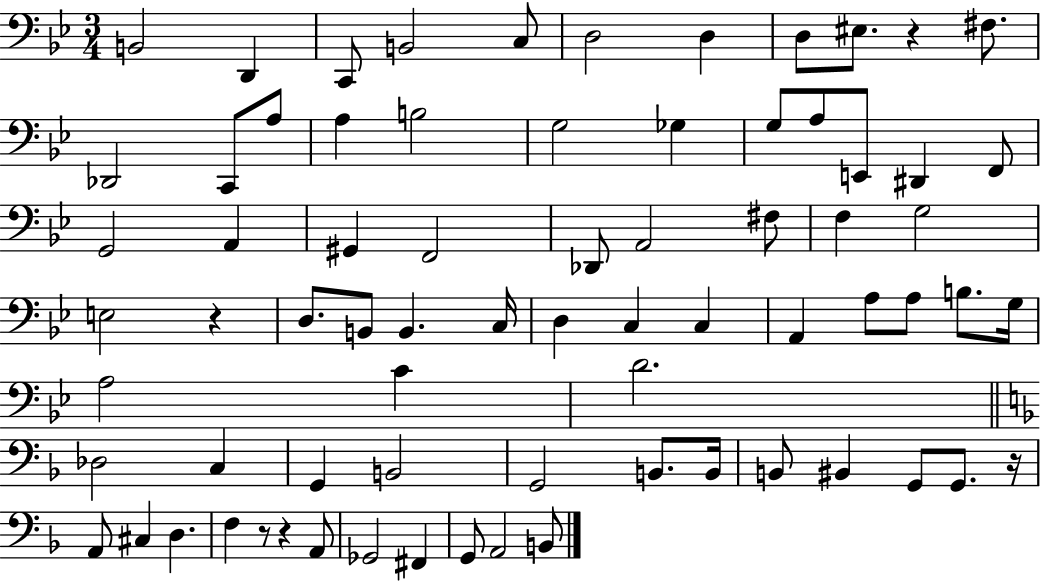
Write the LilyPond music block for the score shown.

{
  \clef bass
  \numericTimeSignature
  \time 3/4
  \key bes \major
  b,2 d,4 | c,8 b,2 c8 | d2 d4 | d8 eis8. r4 fis8. | \break des,2 c,8 a8 | a4 b2 | g2 ges4 | g8 a8 e,8 dis,4 f,8 | \break g,2 a,4 | gis,4 f,2 | des,8 a,2 fis8 | f4 g2 | \break e2 r4 | d8. b,8 b,4. c16 | d4 c4 c4 | a,4 a8 a8 b8. g16 | \break a2 c'4 | d'2. | \bar "||" \break \key f \major des2 c4 | g,4 b,2 | g,2 b,8. b,16 | b,8 bis,4 g,8 g,8. r16 | \break a,8 cis4 d4. | f4 r8 r4 a,8 | ges,2 fis,4 | g,8 a,2 b,8 | \break \bar "|."
}